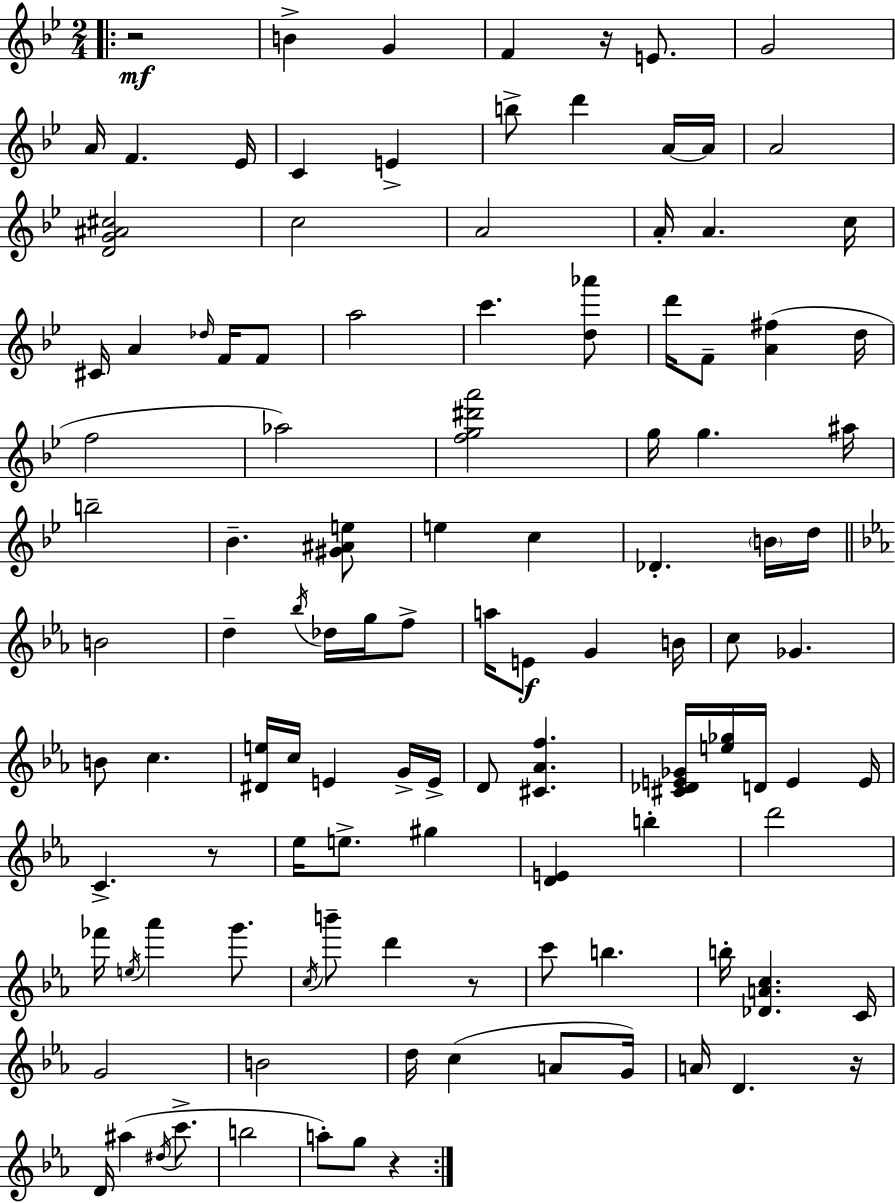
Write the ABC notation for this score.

X:1
T:
M:2/4
L:1/8
K:Gm
|: !mf!z4 | !accent!=B2 G2 | F2 z/2 =E3/2 | G4 |
A/2 F3 E/2 | C2 !accent!=E2 | !accent!=b d'2 A/2- A/2 | A4 |
[DG^A^c]4 | c4 | A4 | .A/2 A3 c/2 |
^C/2 A2 {_d/2} F/2 F | a4 | c'3 [d_a'] | d'/2 !tenuto!F ([A^f]2 d/2 |
f4 | _a4) | [fg^d'a']4 | g/2 g3 ^a/2 |
!tenuto!=b4 | !tenuto!B3 [^G^A=e] | =e2 c2 | ._D3 =B/2 =d/2 ||
K:Cm
=B4 | !tenuto!d2 {/b/2} _d/2 g/2 !accent!f | =a/2 !f!=E G2 =B/2 | c _G3 |
=B c3 | [^D=e]/2 c/2 =E2 !accent!G/2 !accent!=E/2 | D [^CAf]3 | [^C_D=E_G]/2 [=e_g]/2 =D/2 =E2 =E/2 |
!accent!C3 z | e/2 !accent!=e3/2 ^g2 | [D=E]2 .=b2 | d'4 |
_f'/2 {/=e/2} a'2 g'3/2 | {/c/2} !tenuto!=b' d'2 z | c' =b3 | .=b/2 [_D=Ac]3 C/2 |
G4 | =B4 | d/2 (c2 =A G/2) | =A/2 D3 z/2 |
D/2 (^a2 {/^d/2} !accent!c'3/2 | =b4 | .=a) g z2 :|